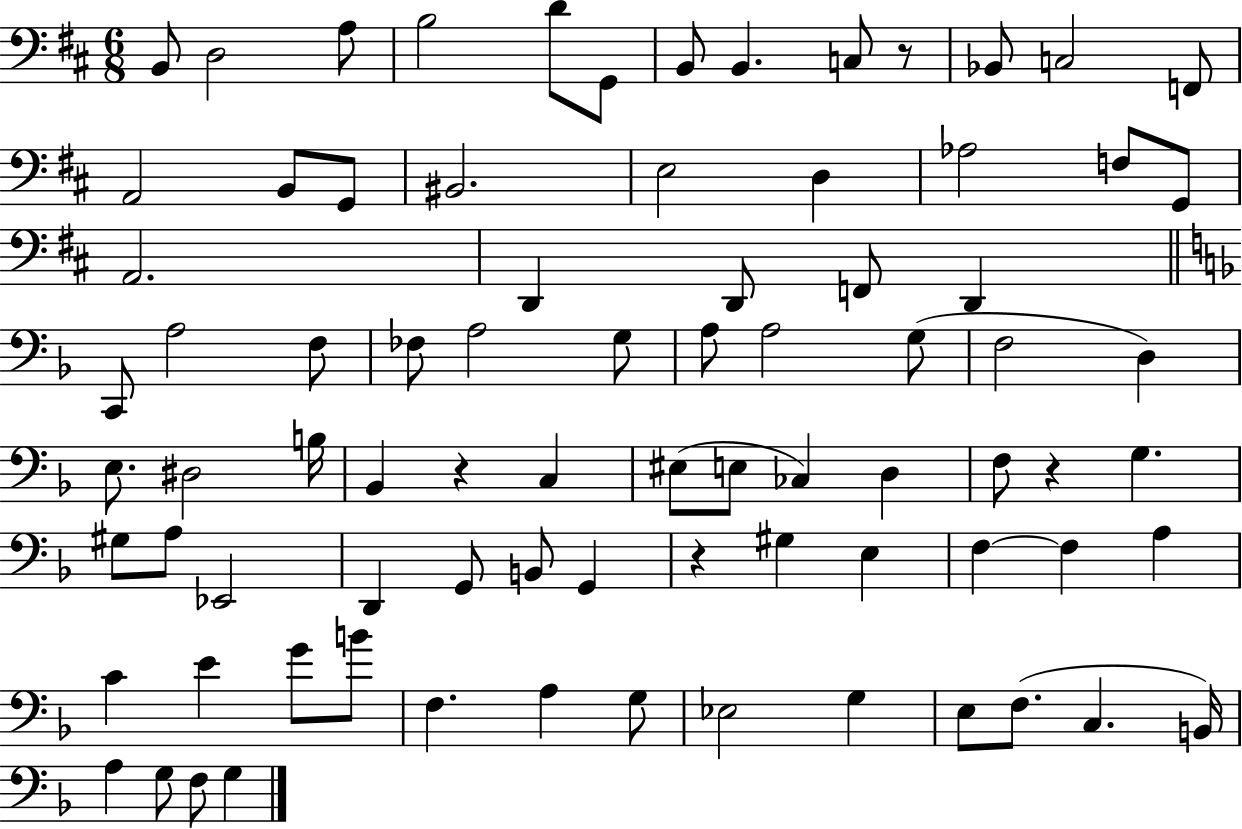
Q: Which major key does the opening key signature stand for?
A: D major